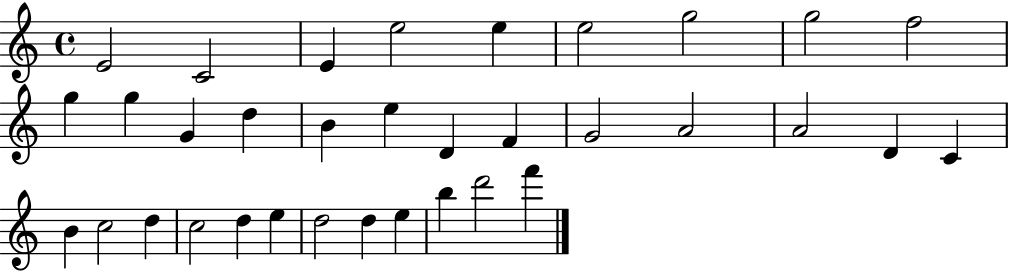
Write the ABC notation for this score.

X:1
T:
M:C
L:1/8
K:C
E4 C4 | E2 e4 e2 | e4 g4 | g4 f4 |
g2 g2 G2 d2 | B2 e2 D2 F2 | G4 A4 | A4 D2 C2 |
B2 c4 d2 | c4 d2 e2 | d4 d2 e2 | b2 d'4 f'2 |]